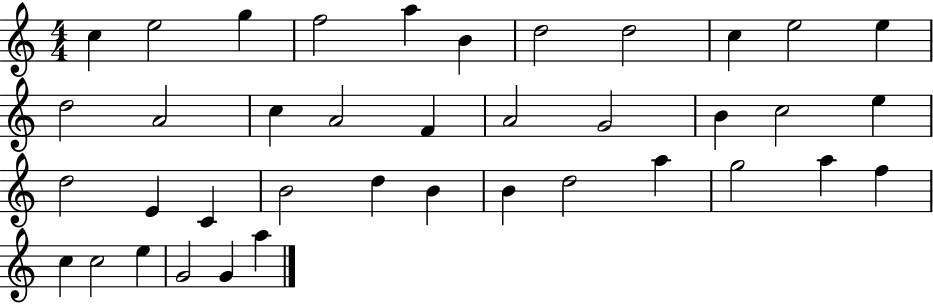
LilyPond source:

{
  \clef treble
  \numericTimeSignature
  \time 4/4
  \key c \major
  c''4 e''2 g''4 | f''2 a''4 b'4 | d''2 d''2 | c''4 e''2 e''4 | \break d''2 a'2 | c''4 a'2 f'4 | a'2 g'2 | b'4 c''2 e''4 | \break d''2 e'4 c'4 | b'2 d''4 b'4 | b'4 d''2 a''4 | g''2 a''4 f''4 | \break c''4 c''2 e''4 | g'2 g'4 a''4 | \bar "|."
}